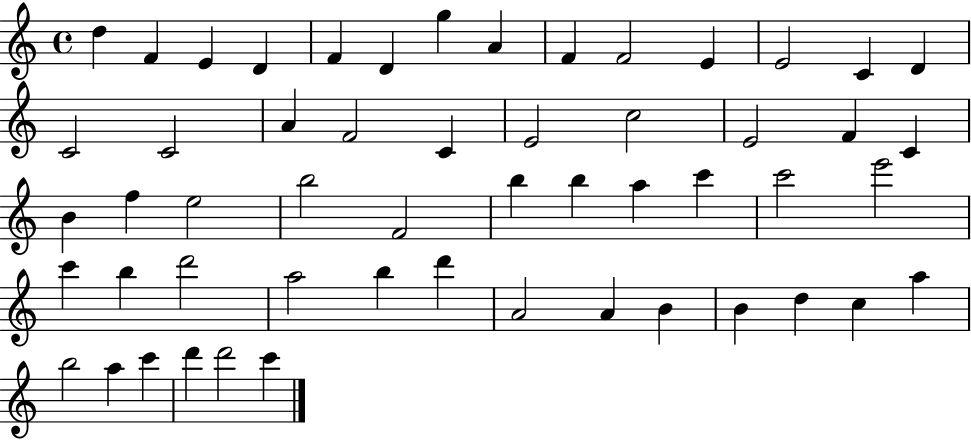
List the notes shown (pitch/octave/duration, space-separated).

D5/q F4/q E4/q D4/q F4/q D4/q G5/q A4/q F4/q F4/h E4/q E4/h C4/q D4/q C4/h C4/h A4/q F4/h C4/q E4/h C5/h E4/h F4/q C4/q B4/q F5/q E5/h B5/h F4/h B5/q B5/q A5/q C6/q C6/h E6/h C6/q B5/q D6/h A5/h B5/q D6/q A4/h A4/q B4/q B4/q D5/q C5/q A5/q B5/h A5/q C6/q D6/q D6/h C6/q